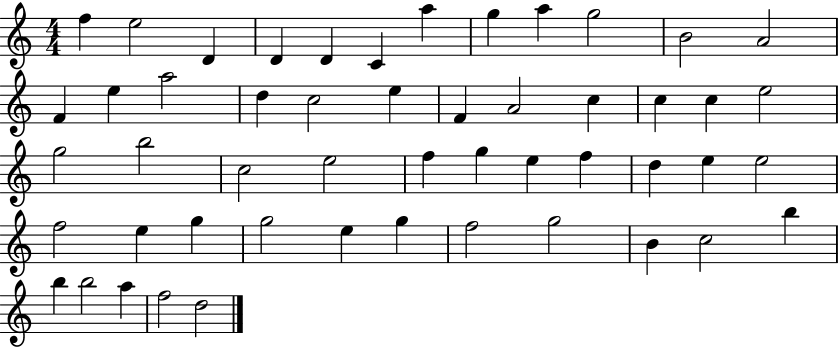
X:1
T:
M:4/4
L:1/8
K:C
f2 e4 D2 | D2 D2 C2 a2 | g2 a2 g4 | B4 A4 |
F2 e2 a4 | d2 c4 e2 | F2 A4 c2 | c2 c2 e4 |
g4 b4 | c4 e4 | f2 g2 e2 f2 | d2 e2 e4 |
f4 e2 g2 | g4 e2 g2 | f4 g4 | B2 c4 b2 |
b2 b4 a2 | f4 d4 |]